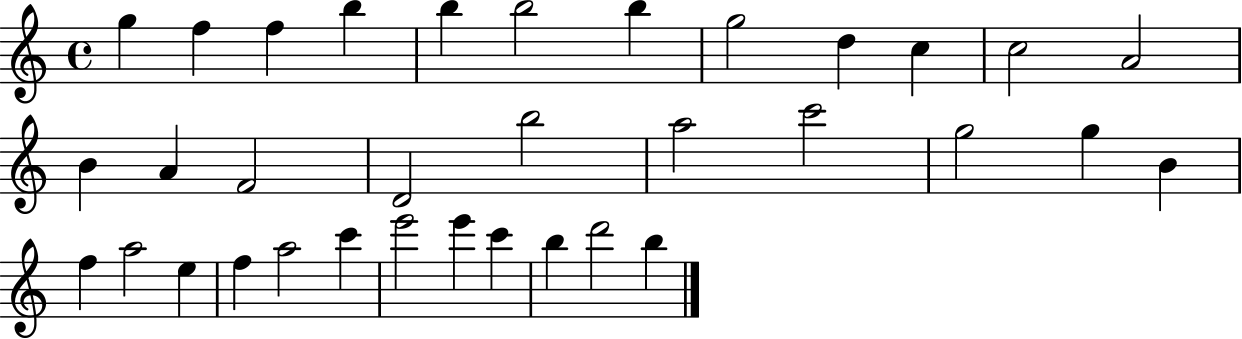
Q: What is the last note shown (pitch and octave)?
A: B5